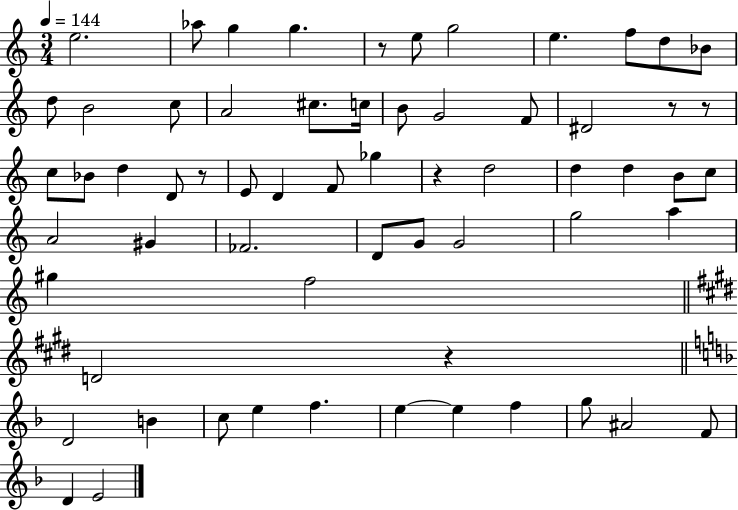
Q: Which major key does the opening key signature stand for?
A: C major